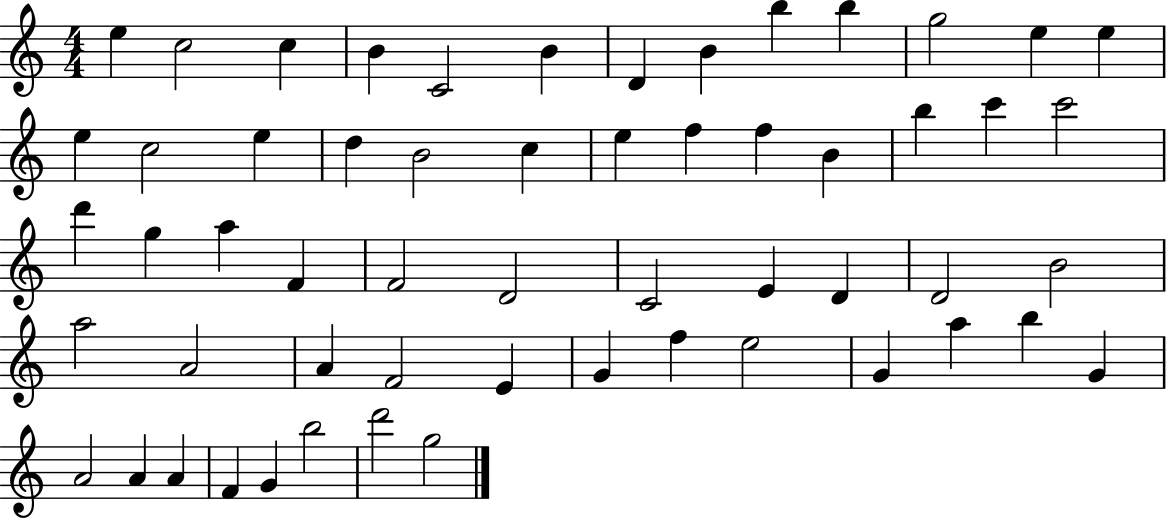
E5/q C5/h C5/q B4/q C4/h B4/q D4/q B4/q B5/q B5/q G5/h E5/q E5/q E5/q C5/h E5/q D5/q B4/h C5/q E5/q F5/q F5/q B4/q B5/q C6/q C6/h D6/q G5/q A5/q F4/q F4/h D4/h C4/h E4/q D4/q D4/h B4/h A5/h A4/h A4/q F4/h E4/q G4/q F5/q E5/h G4/q A5/q B5/q G4/q A4/h A4/q A4/q F4/q G4/q B5/h D6/h G5/h